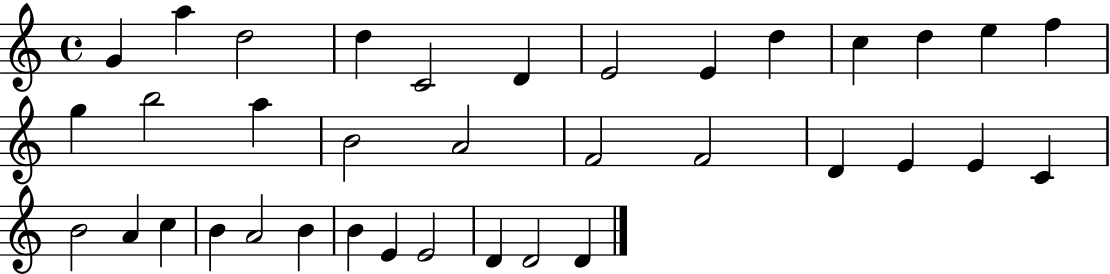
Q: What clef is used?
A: treble